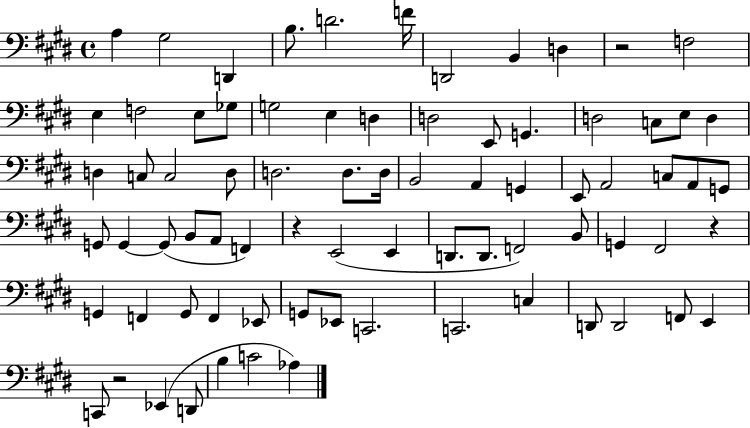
A3/q G#3/h D2/q B3/e. D4/h. F4/s D2/h B2/q D3/q R/h F3/h E3/q F3/h E3/e Gb3/e G3/h E3/q D3/q D3/h E2/e G2/q. D3/h C3/e E3/e D3/q D3/q C3/e C3/h D3/e D3/h. D3/e. D3/s B2/h A2/q G2/q E2/e A2/h C3/e A2/e G2/e G2/e G2/q G2/e B2/e A2/e F2/q R/q E2/h E2/q D2/e. D2/e. F2/h B2/e G2/q F#2/h R/q G2/q F2/q G2/e F2/q Eb2/e G2/e Eb2/e C2/h. C2/h. C3/q D2/e D2/h F2/e E2/q C2/e R/h Eb2/q D2/e B3/q C4/h Ab3/q